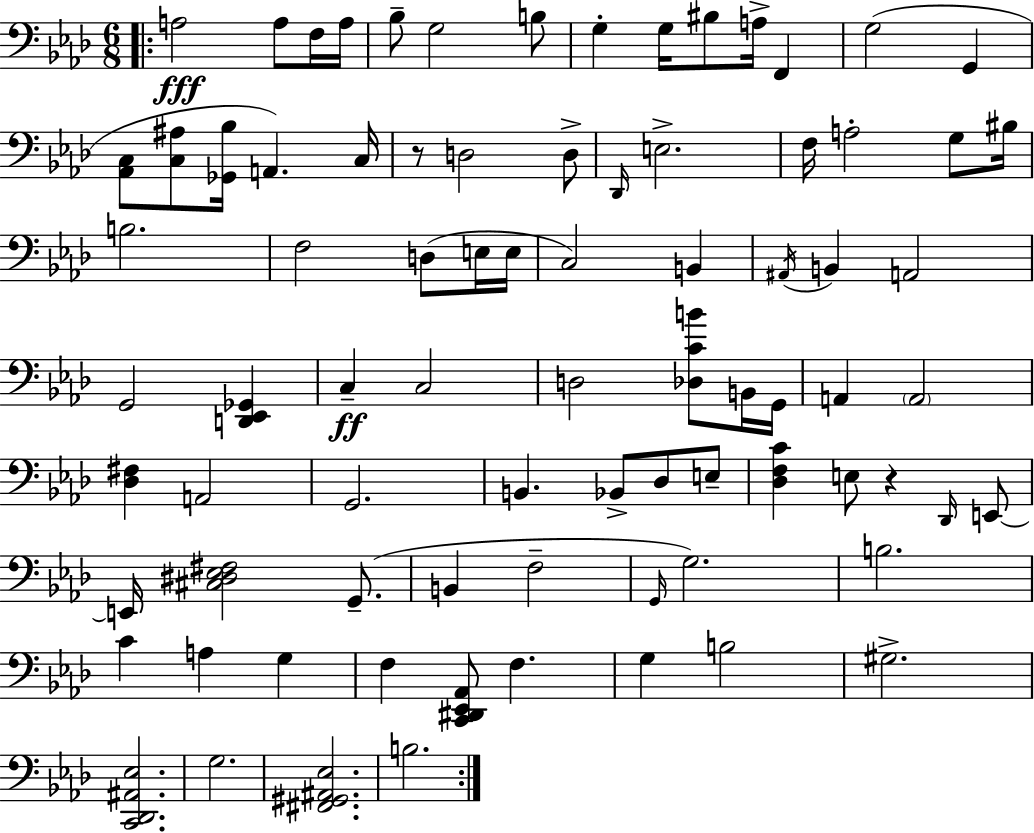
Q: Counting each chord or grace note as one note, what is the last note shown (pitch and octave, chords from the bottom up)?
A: B3